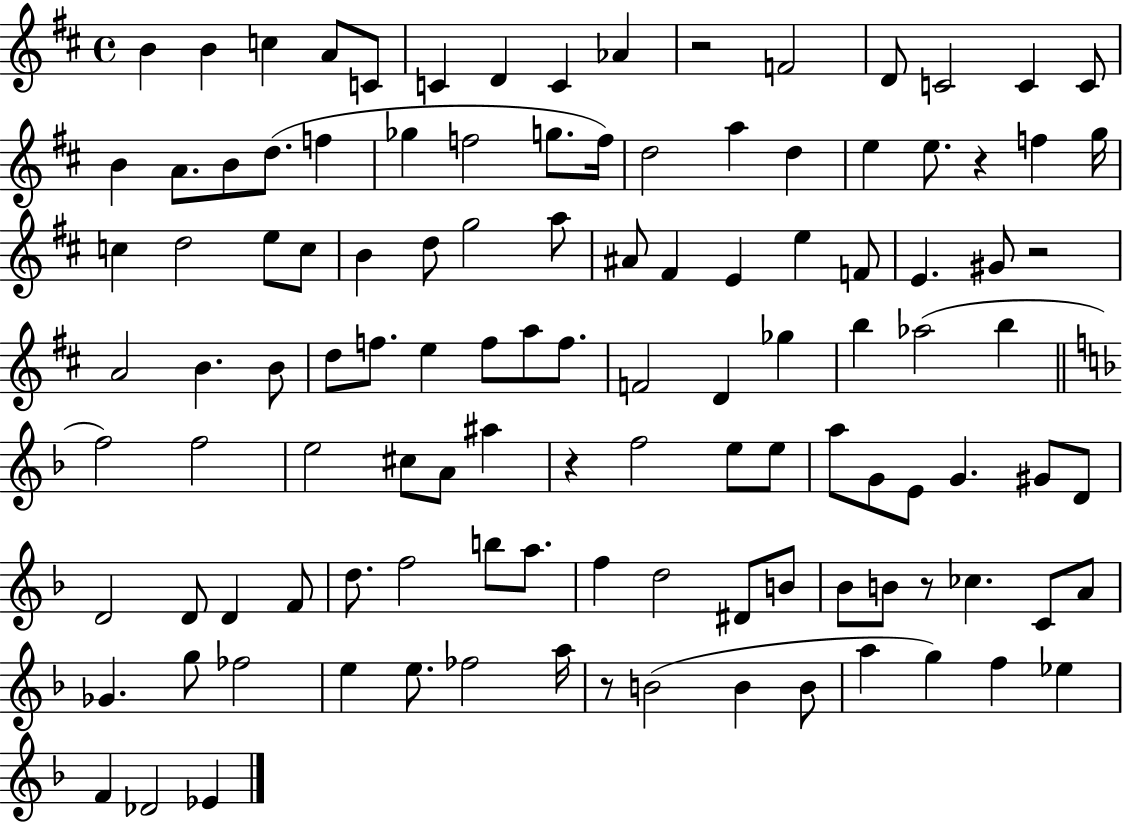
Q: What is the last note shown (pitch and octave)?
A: Eb4